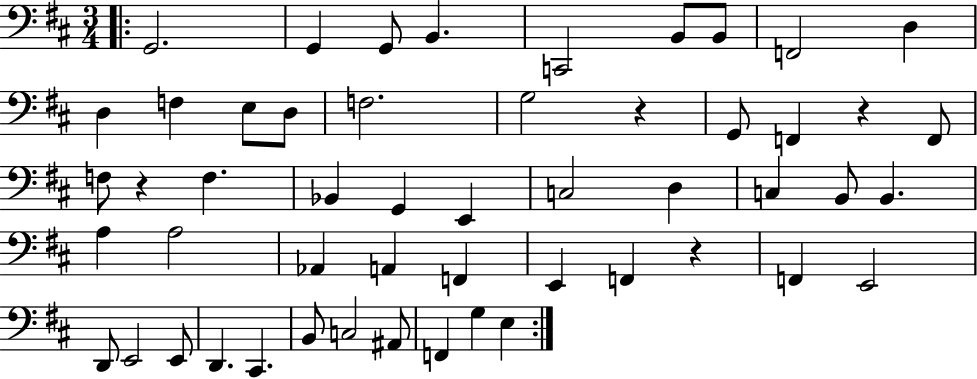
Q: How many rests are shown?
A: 4